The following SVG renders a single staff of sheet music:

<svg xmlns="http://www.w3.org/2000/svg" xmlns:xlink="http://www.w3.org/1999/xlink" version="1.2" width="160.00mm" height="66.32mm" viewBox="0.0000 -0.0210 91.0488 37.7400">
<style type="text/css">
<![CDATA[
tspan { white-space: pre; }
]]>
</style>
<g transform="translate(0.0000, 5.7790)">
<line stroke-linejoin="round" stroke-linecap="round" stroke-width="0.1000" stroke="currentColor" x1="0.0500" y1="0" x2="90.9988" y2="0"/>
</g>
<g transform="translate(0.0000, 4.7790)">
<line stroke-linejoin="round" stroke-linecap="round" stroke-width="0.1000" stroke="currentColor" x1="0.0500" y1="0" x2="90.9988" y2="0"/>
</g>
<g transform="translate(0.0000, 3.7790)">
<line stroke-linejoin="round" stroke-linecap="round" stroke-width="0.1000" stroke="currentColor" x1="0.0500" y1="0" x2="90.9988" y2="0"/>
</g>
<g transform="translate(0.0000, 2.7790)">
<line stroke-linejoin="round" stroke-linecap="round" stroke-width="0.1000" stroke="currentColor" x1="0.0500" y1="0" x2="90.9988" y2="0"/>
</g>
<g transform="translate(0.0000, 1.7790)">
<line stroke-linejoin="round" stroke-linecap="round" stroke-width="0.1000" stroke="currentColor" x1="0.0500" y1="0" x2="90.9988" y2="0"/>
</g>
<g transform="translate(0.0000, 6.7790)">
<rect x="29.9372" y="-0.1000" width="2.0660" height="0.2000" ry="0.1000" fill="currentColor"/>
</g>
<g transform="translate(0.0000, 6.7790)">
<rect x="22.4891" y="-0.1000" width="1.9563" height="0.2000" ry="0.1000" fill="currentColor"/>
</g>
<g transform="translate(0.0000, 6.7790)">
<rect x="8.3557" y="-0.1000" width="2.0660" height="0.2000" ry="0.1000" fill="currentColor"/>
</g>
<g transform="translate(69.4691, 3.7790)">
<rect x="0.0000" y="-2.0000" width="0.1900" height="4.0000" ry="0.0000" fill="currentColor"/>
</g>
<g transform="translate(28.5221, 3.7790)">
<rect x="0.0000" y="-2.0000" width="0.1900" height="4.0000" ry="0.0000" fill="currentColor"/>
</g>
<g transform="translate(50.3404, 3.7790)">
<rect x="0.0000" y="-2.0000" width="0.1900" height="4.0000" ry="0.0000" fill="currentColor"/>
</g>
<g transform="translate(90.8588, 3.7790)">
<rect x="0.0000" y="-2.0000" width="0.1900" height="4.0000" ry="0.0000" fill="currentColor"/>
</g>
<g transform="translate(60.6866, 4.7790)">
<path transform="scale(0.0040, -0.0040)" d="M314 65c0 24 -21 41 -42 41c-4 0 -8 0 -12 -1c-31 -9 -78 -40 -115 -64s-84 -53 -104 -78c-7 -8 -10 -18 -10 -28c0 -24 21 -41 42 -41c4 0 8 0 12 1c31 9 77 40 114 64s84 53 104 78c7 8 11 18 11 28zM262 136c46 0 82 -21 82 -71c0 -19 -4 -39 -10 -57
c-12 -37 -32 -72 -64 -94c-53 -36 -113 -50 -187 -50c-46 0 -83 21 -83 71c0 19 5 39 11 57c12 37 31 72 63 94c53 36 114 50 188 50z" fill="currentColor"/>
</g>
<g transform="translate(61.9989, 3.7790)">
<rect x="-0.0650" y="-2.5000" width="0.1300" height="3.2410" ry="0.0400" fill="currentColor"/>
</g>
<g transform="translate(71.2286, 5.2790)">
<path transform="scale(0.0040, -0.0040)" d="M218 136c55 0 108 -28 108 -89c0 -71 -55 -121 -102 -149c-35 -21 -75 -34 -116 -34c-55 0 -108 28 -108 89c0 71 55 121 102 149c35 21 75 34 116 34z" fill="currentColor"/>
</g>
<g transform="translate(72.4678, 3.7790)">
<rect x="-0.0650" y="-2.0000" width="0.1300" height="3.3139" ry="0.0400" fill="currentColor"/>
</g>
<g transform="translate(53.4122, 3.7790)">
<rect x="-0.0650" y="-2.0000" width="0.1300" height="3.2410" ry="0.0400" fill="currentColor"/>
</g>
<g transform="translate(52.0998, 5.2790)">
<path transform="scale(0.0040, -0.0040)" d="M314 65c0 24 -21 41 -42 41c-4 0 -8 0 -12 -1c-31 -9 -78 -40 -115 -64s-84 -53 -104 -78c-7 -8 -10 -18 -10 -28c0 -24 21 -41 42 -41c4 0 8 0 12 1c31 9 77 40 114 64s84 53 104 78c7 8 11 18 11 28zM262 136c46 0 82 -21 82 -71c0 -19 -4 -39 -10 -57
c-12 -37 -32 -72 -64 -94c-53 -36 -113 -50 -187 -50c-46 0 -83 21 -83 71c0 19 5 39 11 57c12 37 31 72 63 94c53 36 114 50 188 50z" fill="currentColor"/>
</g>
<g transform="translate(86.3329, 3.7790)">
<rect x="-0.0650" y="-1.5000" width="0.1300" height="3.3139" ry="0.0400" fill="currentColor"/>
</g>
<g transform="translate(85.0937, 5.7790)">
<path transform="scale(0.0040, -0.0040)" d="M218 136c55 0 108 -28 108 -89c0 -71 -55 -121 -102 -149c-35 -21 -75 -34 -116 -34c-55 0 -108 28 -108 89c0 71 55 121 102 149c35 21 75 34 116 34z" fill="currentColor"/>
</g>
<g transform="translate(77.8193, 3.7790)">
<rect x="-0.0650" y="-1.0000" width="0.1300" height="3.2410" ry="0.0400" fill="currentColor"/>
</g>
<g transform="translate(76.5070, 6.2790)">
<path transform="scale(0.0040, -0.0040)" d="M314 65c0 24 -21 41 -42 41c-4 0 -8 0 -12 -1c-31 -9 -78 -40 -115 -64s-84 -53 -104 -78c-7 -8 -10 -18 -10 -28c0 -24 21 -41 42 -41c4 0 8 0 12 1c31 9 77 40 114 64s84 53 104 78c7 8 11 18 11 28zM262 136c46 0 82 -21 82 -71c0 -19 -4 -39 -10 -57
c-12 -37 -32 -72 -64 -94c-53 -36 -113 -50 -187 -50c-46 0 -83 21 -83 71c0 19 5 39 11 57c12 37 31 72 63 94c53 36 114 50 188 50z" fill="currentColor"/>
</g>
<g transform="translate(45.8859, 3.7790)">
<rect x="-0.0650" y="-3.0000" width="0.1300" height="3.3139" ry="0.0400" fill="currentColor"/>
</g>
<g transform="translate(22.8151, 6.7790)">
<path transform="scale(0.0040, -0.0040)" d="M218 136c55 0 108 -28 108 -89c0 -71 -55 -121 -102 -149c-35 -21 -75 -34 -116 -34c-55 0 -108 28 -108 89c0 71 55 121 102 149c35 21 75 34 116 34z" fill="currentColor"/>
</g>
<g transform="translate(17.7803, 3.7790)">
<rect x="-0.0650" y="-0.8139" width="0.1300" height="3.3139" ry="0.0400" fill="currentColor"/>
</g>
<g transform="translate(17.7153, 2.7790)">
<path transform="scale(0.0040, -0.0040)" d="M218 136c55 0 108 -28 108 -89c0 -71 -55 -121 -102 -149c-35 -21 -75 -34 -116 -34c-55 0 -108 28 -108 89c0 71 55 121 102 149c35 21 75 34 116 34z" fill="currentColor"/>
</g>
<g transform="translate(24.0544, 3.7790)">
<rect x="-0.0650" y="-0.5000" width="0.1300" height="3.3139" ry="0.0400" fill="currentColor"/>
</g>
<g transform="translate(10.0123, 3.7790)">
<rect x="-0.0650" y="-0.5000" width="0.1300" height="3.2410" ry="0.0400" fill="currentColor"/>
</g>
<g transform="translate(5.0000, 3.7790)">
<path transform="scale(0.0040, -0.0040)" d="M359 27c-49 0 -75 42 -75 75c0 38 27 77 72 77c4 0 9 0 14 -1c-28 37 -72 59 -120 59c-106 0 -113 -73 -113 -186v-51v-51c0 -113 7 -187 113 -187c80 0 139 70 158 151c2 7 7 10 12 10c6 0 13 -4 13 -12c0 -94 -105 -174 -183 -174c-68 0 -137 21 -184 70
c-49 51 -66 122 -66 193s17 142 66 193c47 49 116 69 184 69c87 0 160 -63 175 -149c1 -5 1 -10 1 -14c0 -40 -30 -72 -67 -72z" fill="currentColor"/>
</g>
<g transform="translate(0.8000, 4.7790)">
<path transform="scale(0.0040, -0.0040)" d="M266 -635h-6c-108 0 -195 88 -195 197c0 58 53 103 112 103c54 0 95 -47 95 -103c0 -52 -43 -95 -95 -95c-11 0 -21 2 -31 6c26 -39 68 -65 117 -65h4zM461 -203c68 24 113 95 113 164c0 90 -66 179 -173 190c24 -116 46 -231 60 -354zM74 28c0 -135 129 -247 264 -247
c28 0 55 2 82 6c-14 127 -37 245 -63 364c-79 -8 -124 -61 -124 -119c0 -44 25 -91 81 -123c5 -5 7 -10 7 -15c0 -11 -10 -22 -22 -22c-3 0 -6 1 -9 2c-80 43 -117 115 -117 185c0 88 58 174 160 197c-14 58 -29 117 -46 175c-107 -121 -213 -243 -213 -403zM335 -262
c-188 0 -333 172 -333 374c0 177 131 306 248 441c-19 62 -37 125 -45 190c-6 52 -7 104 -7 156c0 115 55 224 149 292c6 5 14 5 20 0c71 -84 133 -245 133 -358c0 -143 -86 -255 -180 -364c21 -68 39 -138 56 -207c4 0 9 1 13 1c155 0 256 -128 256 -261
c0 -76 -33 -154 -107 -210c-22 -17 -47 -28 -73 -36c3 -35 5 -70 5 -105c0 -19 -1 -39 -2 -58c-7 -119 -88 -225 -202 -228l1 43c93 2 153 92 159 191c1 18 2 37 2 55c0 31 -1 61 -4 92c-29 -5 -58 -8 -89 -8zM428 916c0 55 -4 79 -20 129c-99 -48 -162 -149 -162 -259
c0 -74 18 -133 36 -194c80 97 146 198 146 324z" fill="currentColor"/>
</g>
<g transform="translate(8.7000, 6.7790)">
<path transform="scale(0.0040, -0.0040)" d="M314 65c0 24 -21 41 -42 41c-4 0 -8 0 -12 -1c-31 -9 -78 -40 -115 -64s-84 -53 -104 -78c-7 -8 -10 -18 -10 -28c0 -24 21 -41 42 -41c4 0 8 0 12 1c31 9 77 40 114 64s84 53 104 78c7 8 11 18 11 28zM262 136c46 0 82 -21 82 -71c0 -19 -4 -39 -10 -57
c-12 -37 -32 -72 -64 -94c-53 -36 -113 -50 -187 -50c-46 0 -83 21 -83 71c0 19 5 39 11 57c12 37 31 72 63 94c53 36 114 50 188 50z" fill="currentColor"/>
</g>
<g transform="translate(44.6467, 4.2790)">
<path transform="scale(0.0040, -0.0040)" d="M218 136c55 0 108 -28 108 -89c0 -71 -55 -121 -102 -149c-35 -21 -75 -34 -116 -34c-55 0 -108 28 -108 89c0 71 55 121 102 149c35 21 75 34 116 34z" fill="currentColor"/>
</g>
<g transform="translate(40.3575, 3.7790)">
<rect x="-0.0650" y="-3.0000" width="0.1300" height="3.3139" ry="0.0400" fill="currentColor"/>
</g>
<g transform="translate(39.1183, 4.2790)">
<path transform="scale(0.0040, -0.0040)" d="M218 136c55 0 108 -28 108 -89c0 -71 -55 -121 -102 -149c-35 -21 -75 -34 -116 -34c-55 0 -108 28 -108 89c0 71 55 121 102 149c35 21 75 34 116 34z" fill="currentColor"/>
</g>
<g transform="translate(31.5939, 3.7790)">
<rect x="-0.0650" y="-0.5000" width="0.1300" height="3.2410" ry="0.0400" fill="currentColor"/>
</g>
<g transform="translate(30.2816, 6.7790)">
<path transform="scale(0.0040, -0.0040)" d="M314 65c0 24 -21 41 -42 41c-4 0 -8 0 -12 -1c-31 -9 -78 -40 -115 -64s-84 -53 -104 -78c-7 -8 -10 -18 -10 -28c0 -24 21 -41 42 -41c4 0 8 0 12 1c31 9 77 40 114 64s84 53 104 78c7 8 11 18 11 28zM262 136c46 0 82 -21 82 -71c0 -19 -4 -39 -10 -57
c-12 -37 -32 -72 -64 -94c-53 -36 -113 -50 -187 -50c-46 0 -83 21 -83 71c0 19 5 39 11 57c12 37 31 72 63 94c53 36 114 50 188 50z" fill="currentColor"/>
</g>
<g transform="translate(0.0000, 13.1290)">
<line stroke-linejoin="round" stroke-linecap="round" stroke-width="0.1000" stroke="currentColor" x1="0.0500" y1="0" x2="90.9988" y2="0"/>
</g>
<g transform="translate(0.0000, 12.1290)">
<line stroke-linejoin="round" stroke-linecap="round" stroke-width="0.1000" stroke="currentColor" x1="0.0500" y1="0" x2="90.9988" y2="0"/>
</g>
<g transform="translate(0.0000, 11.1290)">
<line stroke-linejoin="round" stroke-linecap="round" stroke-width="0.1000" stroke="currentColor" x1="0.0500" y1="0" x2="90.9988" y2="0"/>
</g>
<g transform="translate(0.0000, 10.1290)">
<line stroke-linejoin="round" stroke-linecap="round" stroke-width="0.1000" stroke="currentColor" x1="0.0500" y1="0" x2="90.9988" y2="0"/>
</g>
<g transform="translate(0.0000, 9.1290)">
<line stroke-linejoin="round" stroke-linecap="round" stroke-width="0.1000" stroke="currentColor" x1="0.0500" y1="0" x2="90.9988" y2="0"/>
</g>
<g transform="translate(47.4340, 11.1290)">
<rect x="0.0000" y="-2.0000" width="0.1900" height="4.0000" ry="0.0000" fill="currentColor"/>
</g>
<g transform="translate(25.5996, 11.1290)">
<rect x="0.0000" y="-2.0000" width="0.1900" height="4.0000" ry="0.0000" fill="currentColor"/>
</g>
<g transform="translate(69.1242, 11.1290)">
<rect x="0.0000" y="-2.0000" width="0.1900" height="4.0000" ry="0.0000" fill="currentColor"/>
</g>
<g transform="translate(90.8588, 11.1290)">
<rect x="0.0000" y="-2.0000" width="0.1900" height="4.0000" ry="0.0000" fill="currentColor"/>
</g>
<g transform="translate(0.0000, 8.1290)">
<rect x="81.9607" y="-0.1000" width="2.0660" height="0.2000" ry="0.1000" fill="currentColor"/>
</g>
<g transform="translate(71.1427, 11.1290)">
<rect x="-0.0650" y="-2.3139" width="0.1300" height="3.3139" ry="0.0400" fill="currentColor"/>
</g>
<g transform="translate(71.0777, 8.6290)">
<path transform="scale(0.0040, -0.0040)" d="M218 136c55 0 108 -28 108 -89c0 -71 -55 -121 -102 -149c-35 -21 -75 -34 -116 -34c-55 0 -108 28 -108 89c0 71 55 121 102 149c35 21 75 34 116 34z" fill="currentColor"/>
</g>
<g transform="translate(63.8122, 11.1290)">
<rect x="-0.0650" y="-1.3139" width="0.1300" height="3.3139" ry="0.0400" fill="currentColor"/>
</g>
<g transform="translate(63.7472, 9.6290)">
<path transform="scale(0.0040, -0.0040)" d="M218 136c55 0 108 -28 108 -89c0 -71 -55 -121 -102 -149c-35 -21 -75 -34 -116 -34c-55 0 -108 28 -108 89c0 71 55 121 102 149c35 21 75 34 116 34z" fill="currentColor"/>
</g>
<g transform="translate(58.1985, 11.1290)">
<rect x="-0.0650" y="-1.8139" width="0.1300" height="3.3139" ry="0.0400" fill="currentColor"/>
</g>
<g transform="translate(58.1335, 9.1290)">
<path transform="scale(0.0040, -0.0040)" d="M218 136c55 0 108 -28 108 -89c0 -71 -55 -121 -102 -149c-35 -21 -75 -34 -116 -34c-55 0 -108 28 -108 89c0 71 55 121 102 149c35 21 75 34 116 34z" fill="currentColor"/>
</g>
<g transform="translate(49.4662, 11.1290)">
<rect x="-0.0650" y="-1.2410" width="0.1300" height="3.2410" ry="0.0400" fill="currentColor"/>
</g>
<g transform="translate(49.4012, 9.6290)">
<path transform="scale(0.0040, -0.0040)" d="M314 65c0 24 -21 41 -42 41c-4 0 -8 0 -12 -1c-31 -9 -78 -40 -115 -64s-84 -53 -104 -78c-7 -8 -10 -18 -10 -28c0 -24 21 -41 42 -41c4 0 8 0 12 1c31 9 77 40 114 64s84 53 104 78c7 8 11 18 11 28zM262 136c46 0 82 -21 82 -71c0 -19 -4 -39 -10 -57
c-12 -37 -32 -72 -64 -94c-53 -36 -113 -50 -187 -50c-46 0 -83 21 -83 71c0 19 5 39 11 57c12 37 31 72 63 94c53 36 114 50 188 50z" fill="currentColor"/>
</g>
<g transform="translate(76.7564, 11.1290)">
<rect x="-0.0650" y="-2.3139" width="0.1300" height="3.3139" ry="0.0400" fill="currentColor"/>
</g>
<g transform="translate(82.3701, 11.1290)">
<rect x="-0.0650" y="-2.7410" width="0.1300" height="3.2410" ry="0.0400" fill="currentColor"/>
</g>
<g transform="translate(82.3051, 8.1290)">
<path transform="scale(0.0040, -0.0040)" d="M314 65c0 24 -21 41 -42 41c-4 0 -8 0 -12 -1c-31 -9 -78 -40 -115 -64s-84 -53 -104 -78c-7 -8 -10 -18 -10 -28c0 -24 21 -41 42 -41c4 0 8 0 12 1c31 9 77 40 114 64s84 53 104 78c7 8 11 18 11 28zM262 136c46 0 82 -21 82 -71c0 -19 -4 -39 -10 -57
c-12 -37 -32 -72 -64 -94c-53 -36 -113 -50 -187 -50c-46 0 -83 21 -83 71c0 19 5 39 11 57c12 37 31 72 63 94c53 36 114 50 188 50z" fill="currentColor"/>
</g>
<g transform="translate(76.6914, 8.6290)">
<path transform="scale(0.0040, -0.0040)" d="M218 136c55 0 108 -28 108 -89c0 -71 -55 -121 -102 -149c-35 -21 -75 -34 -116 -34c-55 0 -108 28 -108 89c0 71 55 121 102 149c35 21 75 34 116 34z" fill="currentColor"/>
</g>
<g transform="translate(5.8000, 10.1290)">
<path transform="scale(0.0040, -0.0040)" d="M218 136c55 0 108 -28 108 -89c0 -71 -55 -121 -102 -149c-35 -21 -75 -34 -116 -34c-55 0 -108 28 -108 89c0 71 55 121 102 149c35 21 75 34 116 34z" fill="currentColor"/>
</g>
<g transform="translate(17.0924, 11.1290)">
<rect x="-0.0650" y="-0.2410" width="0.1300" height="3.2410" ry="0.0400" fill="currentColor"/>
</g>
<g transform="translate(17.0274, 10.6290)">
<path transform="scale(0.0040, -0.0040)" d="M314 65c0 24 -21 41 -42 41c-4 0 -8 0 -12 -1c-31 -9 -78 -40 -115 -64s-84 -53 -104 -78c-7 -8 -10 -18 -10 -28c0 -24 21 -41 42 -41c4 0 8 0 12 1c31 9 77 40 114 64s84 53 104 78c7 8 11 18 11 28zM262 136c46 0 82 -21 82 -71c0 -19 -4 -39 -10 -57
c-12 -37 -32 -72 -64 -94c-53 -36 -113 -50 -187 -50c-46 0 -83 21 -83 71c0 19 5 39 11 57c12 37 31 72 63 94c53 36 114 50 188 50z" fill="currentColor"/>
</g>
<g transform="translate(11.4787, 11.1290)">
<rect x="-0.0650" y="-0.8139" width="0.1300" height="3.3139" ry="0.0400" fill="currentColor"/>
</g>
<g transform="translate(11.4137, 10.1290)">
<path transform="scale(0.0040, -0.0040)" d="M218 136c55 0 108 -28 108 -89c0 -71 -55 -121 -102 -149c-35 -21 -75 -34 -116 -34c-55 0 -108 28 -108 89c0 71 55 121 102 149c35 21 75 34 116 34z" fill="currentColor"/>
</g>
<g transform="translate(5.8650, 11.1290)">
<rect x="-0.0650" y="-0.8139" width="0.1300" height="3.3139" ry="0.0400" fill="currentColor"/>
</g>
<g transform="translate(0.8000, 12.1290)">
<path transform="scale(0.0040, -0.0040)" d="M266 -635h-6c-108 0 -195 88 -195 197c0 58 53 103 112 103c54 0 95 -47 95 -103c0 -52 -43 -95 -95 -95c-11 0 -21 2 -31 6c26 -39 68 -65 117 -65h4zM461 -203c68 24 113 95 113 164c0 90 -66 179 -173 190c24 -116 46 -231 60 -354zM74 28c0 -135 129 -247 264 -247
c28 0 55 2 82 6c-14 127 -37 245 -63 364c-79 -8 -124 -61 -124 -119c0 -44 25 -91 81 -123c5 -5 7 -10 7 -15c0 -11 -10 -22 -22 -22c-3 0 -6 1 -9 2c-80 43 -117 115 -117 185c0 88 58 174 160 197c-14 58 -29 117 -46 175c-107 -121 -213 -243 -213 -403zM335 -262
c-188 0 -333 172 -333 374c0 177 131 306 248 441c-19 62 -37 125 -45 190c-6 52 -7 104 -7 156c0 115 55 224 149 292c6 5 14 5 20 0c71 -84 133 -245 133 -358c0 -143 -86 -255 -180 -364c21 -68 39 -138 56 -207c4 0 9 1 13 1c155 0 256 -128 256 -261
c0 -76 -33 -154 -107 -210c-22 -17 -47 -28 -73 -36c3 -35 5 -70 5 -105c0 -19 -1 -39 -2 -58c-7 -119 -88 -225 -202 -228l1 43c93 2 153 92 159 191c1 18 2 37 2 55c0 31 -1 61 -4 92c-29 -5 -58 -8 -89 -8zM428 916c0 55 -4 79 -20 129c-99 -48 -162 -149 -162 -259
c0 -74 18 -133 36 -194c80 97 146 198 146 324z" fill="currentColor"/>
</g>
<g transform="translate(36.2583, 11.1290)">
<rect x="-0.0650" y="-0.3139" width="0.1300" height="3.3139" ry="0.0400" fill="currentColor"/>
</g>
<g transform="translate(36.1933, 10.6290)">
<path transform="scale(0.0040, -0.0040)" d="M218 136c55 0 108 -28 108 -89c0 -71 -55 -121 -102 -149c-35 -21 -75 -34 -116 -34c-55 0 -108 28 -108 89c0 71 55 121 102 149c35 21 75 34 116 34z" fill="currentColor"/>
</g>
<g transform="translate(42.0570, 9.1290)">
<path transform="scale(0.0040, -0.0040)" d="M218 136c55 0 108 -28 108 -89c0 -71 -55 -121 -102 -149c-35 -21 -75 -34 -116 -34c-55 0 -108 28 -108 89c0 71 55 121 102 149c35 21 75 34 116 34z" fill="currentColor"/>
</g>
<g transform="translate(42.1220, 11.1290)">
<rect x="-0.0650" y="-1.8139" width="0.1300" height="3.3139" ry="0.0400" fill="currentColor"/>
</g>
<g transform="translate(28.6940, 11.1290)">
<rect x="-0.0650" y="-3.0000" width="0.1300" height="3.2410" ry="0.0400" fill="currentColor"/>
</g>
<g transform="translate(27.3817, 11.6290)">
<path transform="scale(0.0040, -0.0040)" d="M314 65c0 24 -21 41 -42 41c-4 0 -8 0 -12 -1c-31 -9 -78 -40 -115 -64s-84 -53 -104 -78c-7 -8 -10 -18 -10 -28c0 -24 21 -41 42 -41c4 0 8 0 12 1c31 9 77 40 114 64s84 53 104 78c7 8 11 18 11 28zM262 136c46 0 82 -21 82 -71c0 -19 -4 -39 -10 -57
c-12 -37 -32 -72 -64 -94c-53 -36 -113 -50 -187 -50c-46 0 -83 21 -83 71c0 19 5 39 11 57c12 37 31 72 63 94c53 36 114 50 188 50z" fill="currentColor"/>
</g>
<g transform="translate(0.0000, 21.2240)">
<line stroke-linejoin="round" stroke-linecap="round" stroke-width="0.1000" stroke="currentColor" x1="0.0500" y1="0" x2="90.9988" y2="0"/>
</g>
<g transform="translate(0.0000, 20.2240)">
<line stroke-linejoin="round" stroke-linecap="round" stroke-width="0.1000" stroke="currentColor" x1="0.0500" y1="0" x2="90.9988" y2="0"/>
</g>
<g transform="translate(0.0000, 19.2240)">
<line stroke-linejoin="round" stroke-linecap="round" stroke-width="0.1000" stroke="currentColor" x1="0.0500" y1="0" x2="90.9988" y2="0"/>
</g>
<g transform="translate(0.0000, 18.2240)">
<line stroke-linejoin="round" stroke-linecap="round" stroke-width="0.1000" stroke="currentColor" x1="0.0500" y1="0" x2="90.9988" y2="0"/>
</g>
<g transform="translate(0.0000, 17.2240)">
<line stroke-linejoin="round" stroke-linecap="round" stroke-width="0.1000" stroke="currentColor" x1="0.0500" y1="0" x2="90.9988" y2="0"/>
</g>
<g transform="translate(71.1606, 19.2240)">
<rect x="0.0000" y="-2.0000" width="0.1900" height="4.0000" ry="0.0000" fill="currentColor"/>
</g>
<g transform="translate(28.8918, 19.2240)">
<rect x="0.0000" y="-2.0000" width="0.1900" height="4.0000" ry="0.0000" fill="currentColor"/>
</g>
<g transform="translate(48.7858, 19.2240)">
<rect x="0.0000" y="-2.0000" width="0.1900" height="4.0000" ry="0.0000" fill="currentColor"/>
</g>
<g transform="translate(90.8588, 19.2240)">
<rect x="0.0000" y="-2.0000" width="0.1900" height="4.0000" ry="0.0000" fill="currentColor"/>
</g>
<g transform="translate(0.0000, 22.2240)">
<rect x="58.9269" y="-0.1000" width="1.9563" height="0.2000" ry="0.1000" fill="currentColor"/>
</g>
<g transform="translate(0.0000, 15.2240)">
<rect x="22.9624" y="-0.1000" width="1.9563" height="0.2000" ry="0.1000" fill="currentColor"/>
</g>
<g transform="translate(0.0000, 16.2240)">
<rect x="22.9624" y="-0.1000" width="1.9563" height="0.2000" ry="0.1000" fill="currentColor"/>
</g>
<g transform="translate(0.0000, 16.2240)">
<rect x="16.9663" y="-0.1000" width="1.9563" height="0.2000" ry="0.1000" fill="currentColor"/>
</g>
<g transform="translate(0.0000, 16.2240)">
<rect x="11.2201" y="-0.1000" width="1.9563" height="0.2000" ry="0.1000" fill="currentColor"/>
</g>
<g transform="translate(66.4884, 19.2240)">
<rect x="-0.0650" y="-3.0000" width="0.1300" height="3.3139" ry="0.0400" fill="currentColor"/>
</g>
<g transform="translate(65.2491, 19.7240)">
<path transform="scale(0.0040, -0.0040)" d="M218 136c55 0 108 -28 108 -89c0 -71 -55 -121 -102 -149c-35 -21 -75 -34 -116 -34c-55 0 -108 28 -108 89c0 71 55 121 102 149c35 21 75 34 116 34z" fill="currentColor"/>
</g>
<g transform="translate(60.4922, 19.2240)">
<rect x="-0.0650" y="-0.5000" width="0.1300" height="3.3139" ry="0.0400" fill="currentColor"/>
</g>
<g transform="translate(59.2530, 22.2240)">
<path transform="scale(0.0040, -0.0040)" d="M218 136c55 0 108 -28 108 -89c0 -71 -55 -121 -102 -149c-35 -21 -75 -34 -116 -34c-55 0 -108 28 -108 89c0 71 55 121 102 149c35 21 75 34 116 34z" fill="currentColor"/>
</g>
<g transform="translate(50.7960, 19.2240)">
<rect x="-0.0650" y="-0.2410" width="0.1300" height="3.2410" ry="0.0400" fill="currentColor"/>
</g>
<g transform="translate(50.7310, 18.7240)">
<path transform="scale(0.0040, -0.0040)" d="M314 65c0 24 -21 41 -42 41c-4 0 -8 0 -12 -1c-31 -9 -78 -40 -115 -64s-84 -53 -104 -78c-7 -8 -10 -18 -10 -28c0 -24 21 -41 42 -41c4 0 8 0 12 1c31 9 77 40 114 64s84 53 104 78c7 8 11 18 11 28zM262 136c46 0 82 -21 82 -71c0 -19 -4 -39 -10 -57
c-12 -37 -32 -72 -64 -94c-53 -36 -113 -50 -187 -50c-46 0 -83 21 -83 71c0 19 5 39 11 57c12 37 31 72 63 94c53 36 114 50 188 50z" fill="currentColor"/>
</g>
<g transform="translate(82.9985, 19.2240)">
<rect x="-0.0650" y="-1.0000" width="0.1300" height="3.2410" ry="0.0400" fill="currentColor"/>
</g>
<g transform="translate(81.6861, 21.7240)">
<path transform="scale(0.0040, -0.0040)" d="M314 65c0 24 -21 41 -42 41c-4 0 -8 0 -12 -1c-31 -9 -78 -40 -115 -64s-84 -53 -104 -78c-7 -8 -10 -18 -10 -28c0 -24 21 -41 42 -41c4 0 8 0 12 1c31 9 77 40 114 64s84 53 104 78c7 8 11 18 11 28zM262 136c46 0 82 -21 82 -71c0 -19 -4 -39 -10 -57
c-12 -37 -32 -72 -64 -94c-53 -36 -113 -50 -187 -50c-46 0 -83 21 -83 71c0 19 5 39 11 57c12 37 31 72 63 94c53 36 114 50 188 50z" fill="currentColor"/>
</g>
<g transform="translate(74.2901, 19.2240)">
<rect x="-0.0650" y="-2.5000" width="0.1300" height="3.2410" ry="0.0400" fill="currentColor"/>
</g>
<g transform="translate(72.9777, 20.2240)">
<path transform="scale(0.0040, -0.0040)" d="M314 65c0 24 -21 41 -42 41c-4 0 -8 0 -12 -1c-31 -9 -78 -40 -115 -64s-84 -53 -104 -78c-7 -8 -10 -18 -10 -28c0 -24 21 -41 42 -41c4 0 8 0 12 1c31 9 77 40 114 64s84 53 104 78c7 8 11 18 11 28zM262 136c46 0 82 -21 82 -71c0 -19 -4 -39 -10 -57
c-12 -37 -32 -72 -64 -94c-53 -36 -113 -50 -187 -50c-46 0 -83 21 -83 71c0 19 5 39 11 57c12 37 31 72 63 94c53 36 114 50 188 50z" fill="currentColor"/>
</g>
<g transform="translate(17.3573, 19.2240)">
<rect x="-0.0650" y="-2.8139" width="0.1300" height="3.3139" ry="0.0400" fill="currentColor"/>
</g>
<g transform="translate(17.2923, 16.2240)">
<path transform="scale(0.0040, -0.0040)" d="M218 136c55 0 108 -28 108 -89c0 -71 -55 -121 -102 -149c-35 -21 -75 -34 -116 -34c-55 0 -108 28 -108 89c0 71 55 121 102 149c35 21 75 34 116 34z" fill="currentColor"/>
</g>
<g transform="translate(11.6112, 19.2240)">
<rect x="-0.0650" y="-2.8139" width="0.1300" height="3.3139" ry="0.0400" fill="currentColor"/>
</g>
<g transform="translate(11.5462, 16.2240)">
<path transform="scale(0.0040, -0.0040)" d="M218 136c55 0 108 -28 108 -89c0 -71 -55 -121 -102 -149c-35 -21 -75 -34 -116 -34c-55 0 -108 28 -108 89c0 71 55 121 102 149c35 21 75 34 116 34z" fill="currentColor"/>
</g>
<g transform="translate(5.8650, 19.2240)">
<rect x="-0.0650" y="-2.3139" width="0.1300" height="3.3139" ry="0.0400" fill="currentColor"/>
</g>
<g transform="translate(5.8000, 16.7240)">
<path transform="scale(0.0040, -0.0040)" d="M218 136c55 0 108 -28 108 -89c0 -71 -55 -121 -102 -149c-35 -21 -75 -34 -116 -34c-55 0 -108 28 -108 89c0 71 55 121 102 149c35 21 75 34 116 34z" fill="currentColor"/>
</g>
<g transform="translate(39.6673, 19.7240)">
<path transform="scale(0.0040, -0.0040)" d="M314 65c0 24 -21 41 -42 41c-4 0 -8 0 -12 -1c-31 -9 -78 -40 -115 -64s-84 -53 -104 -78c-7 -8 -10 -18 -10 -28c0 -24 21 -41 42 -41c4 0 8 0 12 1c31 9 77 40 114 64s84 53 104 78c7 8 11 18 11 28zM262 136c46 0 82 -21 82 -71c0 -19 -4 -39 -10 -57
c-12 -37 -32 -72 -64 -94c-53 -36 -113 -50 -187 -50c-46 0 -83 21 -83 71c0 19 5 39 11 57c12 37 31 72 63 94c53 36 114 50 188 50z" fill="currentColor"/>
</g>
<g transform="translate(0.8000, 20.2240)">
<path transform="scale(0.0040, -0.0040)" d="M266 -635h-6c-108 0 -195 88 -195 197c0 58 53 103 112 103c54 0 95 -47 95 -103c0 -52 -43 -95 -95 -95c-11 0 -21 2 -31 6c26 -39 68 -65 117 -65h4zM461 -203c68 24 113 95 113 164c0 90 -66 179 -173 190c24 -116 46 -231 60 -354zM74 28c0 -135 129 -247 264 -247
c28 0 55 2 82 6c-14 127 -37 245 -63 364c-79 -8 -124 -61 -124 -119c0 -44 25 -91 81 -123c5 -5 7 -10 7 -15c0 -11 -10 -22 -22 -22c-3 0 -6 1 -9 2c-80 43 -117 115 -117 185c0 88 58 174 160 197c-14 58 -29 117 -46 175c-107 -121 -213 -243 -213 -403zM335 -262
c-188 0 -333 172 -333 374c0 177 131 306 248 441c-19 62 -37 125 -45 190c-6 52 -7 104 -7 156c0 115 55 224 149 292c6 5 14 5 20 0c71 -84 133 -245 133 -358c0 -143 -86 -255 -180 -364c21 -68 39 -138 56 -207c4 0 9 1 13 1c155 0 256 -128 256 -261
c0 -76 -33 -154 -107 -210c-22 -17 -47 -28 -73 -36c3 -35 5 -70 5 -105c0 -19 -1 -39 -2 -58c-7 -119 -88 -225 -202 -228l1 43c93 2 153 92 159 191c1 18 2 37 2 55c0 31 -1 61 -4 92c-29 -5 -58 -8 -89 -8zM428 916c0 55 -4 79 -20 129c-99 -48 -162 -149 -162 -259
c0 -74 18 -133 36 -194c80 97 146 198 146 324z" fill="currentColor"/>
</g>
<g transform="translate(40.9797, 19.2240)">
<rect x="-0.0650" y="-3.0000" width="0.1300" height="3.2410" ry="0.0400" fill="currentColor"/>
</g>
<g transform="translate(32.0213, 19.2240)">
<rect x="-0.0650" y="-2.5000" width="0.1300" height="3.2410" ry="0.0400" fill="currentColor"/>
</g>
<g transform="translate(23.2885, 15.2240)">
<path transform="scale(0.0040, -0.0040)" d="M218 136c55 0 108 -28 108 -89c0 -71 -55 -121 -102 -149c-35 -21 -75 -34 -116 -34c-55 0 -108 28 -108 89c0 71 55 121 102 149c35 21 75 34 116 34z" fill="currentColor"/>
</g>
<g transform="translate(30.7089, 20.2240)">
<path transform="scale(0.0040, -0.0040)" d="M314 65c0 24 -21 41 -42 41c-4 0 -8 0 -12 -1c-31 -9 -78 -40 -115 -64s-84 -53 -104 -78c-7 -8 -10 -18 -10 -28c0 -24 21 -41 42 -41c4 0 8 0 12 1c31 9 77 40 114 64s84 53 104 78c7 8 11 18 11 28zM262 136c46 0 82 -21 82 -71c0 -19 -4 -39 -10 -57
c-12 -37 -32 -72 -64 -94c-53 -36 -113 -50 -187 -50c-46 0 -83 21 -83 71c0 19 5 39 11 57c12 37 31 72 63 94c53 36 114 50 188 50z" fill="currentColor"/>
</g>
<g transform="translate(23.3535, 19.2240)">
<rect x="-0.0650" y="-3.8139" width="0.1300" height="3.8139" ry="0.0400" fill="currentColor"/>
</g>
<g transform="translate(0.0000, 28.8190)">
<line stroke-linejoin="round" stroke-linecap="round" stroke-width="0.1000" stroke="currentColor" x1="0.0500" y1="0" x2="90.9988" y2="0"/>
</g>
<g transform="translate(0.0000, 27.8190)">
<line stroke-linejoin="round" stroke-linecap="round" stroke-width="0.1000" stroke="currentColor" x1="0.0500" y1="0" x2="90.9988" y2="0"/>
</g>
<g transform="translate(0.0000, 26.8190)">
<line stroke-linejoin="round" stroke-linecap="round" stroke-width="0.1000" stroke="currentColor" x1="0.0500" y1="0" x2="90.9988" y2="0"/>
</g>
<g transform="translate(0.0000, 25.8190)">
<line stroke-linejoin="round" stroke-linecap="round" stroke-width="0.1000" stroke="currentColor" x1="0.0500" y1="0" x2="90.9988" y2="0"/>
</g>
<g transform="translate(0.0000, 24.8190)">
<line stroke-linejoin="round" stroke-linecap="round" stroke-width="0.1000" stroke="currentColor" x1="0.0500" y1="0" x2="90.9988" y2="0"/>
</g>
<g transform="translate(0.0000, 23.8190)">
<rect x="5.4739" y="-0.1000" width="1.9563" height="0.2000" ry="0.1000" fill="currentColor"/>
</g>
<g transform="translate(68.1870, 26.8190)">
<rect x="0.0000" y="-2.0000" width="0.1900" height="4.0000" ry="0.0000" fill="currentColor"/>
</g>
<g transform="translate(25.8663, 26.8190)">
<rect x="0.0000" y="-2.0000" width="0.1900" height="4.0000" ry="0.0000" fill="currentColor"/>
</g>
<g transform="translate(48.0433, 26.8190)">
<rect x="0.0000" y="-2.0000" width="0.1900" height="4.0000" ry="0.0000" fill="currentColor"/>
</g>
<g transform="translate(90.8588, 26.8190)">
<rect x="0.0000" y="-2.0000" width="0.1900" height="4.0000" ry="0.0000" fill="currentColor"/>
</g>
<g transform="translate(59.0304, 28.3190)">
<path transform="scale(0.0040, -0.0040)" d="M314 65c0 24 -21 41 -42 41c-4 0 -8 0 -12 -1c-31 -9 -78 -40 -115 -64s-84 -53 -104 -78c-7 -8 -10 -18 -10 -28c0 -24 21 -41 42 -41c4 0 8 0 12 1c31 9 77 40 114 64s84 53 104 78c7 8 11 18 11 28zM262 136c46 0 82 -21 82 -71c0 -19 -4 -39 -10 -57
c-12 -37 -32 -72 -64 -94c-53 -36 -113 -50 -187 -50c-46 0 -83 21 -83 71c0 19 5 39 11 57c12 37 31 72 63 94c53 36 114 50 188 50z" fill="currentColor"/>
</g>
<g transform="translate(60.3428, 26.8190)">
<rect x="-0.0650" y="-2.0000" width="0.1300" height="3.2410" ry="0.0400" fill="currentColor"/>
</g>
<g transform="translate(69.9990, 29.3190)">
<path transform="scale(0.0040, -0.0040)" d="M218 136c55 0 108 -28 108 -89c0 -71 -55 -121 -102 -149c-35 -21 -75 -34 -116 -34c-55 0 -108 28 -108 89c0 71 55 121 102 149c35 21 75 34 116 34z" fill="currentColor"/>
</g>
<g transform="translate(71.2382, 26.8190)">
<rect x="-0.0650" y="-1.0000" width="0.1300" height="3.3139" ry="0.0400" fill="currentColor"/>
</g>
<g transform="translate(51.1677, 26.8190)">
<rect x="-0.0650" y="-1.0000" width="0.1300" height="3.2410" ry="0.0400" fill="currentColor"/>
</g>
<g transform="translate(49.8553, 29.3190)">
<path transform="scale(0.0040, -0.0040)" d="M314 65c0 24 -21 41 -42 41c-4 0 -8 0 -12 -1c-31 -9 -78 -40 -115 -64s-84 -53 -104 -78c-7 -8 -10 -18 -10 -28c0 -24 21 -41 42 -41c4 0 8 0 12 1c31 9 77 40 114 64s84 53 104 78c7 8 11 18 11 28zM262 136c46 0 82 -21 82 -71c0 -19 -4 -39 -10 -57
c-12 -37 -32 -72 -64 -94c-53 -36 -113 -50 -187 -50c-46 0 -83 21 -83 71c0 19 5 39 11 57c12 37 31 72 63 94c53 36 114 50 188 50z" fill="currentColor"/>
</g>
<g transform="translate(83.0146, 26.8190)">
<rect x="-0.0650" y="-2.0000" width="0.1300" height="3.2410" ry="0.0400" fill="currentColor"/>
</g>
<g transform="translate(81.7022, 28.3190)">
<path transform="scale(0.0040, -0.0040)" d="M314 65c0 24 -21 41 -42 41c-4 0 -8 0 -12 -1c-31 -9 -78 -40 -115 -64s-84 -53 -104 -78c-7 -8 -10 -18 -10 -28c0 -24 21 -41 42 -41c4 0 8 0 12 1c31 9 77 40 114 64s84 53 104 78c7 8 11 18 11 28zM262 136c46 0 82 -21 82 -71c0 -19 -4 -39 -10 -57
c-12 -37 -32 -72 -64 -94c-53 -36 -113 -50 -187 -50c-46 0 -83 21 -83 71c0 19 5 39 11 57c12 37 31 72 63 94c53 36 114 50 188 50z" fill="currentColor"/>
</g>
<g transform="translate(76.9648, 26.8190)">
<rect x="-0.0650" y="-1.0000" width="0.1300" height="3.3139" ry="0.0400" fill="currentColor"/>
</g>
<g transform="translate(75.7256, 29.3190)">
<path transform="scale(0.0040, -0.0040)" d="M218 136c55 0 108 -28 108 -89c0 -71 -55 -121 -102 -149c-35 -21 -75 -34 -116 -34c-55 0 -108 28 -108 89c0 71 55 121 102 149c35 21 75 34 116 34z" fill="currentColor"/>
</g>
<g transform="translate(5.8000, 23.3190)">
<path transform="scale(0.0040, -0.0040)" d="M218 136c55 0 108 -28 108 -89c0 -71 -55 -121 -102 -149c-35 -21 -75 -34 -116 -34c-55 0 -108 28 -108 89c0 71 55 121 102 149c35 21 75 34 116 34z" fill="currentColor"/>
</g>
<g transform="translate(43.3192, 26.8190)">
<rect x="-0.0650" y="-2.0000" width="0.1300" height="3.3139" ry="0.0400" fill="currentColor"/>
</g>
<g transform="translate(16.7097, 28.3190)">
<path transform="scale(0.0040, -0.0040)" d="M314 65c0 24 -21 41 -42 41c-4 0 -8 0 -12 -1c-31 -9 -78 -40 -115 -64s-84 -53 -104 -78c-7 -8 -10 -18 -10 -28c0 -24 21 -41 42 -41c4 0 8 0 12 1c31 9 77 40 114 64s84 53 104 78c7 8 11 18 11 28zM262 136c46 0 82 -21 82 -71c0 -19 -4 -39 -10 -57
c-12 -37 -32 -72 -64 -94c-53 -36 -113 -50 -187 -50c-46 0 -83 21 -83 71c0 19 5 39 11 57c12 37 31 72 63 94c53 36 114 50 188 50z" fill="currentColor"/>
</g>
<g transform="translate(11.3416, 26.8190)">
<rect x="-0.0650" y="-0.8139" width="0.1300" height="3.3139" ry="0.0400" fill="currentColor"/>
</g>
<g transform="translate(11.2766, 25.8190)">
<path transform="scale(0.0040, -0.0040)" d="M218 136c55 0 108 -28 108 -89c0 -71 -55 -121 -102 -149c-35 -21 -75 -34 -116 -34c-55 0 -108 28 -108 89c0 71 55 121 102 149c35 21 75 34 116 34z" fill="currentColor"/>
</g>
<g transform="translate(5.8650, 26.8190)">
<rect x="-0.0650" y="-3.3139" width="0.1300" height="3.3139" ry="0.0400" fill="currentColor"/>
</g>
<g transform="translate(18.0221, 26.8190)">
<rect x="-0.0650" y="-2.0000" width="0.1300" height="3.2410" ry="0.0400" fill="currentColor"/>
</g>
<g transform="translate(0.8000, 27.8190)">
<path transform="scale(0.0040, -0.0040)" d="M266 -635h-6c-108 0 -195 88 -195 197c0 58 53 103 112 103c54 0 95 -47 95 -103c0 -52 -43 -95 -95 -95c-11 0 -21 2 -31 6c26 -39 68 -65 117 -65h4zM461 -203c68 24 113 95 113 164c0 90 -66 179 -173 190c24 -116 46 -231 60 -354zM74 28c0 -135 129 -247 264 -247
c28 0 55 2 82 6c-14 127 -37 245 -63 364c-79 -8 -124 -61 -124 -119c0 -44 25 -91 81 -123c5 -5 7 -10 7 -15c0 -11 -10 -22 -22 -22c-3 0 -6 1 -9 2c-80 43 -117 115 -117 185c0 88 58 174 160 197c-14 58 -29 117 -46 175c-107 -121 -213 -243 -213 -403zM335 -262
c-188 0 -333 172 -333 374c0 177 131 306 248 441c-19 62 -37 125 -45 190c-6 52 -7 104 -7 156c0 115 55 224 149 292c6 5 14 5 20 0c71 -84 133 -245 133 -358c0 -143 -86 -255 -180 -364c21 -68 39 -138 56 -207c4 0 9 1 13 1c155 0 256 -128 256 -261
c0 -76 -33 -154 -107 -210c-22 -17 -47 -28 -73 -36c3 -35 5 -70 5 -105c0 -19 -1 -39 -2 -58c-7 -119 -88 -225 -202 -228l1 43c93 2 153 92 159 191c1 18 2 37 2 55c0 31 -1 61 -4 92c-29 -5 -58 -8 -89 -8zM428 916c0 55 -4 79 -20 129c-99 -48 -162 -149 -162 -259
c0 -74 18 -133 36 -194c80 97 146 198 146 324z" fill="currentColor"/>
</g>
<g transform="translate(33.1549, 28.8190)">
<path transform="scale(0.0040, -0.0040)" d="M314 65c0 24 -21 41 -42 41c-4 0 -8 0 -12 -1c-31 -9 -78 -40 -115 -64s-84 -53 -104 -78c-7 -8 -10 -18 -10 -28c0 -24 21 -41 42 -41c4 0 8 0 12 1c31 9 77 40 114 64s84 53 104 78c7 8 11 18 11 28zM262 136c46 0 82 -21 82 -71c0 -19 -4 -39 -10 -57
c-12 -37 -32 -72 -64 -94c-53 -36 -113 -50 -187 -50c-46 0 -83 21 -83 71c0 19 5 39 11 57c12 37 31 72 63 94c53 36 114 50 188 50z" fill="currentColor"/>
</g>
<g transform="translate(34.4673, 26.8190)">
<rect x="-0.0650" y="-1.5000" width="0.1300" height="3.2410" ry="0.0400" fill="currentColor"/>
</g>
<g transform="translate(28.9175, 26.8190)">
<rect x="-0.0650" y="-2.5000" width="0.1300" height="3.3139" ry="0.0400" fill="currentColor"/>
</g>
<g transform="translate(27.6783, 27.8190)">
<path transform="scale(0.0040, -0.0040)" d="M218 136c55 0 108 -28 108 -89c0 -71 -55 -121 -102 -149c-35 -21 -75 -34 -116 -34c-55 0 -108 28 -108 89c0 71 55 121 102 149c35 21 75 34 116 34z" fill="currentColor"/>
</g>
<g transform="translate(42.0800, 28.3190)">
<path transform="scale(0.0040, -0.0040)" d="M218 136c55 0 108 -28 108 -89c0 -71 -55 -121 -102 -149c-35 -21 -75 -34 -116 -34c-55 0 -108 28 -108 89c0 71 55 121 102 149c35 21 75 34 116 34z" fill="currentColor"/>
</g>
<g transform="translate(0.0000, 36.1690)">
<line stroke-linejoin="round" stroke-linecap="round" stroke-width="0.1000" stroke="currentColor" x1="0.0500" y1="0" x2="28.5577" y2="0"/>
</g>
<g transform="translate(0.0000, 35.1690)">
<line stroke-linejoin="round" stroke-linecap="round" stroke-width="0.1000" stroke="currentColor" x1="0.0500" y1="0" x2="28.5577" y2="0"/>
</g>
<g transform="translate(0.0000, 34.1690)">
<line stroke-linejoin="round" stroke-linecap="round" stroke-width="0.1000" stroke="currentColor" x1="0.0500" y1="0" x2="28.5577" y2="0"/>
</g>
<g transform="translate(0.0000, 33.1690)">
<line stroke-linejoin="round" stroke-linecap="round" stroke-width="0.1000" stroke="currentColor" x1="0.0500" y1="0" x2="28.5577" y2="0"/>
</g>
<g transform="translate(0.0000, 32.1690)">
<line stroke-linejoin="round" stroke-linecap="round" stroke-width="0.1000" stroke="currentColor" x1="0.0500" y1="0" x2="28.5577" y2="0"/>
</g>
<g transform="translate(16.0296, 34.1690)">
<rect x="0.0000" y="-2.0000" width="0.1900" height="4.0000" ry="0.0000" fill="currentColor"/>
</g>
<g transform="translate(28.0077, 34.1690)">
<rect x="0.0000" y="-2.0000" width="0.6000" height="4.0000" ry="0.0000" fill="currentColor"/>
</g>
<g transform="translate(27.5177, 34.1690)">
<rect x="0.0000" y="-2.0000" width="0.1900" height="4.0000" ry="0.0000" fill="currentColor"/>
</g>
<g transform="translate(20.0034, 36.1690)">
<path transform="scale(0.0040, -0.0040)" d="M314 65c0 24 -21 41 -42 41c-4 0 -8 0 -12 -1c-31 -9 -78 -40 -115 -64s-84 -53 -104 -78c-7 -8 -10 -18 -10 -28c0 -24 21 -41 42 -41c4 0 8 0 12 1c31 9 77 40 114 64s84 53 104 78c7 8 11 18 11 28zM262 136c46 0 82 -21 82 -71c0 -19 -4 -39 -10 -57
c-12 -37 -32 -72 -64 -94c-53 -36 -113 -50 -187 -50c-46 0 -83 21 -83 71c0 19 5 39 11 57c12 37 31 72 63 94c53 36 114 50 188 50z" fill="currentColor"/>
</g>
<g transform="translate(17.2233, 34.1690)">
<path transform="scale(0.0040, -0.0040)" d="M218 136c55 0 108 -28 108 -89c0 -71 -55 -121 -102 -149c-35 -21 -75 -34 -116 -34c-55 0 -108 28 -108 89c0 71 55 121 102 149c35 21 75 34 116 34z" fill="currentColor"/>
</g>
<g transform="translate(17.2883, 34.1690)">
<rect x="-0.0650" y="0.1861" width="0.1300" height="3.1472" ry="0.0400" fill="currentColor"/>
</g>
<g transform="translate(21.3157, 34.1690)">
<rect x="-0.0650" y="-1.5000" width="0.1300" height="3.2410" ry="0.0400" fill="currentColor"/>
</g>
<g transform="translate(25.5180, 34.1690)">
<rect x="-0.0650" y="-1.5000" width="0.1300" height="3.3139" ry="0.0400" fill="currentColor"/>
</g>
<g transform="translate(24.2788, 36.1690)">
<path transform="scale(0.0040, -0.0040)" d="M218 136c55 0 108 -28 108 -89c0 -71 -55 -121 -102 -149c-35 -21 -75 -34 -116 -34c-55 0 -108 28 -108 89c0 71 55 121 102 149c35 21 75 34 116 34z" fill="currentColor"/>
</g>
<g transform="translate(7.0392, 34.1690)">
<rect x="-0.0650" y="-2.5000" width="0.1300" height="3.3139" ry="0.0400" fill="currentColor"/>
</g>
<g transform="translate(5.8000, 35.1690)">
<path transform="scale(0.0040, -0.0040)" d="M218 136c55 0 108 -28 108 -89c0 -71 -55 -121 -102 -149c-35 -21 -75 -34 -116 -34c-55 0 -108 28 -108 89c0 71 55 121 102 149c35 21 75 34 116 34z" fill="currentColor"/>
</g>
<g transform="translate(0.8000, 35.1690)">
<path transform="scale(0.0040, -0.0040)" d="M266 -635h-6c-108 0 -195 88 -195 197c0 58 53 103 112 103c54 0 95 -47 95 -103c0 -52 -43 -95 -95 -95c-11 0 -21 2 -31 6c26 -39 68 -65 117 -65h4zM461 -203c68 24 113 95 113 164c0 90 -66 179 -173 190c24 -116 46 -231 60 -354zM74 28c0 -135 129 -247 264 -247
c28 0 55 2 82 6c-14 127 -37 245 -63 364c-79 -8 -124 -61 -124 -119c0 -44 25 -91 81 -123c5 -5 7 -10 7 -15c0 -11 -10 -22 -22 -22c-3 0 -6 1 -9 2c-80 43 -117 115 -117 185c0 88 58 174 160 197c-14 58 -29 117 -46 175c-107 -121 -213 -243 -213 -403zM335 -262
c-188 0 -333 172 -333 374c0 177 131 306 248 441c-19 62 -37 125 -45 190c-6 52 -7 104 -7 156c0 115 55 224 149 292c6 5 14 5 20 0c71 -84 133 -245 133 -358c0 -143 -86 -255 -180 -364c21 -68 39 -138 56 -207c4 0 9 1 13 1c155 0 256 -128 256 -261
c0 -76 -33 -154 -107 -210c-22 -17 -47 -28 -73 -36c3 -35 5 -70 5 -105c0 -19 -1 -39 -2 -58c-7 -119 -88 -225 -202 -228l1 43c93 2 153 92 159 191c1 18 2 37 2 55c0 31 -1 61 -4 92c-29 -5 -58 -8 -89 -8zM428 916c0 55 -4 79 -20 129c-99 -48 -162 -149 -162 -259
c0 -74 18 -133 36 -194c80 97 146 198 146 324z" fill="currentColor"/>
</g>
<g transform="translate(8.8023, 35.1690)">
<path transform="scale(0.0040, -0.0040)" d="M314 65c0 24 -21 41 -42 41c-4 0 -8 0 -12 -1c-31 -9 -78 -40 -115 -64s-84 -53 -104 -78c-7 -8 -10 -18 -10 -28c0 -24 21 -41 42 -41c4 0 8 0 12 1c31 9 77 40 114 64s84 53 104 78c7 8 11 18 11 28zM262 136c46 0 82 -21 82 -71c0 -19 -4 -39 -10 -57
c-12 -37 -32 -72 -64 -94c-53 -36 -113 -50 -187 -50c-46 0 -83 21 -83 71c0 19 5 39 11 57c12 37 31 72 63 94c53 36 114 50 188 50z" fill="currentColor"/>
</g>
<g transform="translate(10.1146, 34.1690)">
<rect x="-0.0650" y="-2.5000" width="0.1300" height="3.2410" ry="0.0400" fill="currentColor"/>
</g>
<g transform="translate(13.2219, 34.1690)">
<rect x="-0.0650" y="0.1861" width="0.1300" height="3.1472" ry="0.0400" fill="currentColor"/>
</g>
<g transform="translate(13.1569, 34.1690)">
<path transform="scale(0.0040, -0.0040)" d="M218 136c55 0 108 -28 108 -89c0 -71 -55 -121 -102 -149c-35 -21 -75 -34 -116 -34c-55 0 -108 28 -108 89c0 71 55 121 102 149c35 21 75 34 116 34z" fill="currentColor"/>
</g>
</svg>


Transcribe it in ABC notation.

X:1
T:
M:C
L:1/8
K:C
C4 d2 C2 | C4 A2 A2 | F4 G4 | F2 D4 E2 |
d2 d2 c4 | A4 c2 f2 | e4 f2 e2 | g2 g2 a4 |
g2 a2 a2 c'2 | G4 A4 | c4 C2 A2 | G4 D4 |
b2 d2 F4 | G2 E4 F2 | D4 F4 | D2 D2 F4 |
G2 G4 B2 | B2 E4 E2 |]